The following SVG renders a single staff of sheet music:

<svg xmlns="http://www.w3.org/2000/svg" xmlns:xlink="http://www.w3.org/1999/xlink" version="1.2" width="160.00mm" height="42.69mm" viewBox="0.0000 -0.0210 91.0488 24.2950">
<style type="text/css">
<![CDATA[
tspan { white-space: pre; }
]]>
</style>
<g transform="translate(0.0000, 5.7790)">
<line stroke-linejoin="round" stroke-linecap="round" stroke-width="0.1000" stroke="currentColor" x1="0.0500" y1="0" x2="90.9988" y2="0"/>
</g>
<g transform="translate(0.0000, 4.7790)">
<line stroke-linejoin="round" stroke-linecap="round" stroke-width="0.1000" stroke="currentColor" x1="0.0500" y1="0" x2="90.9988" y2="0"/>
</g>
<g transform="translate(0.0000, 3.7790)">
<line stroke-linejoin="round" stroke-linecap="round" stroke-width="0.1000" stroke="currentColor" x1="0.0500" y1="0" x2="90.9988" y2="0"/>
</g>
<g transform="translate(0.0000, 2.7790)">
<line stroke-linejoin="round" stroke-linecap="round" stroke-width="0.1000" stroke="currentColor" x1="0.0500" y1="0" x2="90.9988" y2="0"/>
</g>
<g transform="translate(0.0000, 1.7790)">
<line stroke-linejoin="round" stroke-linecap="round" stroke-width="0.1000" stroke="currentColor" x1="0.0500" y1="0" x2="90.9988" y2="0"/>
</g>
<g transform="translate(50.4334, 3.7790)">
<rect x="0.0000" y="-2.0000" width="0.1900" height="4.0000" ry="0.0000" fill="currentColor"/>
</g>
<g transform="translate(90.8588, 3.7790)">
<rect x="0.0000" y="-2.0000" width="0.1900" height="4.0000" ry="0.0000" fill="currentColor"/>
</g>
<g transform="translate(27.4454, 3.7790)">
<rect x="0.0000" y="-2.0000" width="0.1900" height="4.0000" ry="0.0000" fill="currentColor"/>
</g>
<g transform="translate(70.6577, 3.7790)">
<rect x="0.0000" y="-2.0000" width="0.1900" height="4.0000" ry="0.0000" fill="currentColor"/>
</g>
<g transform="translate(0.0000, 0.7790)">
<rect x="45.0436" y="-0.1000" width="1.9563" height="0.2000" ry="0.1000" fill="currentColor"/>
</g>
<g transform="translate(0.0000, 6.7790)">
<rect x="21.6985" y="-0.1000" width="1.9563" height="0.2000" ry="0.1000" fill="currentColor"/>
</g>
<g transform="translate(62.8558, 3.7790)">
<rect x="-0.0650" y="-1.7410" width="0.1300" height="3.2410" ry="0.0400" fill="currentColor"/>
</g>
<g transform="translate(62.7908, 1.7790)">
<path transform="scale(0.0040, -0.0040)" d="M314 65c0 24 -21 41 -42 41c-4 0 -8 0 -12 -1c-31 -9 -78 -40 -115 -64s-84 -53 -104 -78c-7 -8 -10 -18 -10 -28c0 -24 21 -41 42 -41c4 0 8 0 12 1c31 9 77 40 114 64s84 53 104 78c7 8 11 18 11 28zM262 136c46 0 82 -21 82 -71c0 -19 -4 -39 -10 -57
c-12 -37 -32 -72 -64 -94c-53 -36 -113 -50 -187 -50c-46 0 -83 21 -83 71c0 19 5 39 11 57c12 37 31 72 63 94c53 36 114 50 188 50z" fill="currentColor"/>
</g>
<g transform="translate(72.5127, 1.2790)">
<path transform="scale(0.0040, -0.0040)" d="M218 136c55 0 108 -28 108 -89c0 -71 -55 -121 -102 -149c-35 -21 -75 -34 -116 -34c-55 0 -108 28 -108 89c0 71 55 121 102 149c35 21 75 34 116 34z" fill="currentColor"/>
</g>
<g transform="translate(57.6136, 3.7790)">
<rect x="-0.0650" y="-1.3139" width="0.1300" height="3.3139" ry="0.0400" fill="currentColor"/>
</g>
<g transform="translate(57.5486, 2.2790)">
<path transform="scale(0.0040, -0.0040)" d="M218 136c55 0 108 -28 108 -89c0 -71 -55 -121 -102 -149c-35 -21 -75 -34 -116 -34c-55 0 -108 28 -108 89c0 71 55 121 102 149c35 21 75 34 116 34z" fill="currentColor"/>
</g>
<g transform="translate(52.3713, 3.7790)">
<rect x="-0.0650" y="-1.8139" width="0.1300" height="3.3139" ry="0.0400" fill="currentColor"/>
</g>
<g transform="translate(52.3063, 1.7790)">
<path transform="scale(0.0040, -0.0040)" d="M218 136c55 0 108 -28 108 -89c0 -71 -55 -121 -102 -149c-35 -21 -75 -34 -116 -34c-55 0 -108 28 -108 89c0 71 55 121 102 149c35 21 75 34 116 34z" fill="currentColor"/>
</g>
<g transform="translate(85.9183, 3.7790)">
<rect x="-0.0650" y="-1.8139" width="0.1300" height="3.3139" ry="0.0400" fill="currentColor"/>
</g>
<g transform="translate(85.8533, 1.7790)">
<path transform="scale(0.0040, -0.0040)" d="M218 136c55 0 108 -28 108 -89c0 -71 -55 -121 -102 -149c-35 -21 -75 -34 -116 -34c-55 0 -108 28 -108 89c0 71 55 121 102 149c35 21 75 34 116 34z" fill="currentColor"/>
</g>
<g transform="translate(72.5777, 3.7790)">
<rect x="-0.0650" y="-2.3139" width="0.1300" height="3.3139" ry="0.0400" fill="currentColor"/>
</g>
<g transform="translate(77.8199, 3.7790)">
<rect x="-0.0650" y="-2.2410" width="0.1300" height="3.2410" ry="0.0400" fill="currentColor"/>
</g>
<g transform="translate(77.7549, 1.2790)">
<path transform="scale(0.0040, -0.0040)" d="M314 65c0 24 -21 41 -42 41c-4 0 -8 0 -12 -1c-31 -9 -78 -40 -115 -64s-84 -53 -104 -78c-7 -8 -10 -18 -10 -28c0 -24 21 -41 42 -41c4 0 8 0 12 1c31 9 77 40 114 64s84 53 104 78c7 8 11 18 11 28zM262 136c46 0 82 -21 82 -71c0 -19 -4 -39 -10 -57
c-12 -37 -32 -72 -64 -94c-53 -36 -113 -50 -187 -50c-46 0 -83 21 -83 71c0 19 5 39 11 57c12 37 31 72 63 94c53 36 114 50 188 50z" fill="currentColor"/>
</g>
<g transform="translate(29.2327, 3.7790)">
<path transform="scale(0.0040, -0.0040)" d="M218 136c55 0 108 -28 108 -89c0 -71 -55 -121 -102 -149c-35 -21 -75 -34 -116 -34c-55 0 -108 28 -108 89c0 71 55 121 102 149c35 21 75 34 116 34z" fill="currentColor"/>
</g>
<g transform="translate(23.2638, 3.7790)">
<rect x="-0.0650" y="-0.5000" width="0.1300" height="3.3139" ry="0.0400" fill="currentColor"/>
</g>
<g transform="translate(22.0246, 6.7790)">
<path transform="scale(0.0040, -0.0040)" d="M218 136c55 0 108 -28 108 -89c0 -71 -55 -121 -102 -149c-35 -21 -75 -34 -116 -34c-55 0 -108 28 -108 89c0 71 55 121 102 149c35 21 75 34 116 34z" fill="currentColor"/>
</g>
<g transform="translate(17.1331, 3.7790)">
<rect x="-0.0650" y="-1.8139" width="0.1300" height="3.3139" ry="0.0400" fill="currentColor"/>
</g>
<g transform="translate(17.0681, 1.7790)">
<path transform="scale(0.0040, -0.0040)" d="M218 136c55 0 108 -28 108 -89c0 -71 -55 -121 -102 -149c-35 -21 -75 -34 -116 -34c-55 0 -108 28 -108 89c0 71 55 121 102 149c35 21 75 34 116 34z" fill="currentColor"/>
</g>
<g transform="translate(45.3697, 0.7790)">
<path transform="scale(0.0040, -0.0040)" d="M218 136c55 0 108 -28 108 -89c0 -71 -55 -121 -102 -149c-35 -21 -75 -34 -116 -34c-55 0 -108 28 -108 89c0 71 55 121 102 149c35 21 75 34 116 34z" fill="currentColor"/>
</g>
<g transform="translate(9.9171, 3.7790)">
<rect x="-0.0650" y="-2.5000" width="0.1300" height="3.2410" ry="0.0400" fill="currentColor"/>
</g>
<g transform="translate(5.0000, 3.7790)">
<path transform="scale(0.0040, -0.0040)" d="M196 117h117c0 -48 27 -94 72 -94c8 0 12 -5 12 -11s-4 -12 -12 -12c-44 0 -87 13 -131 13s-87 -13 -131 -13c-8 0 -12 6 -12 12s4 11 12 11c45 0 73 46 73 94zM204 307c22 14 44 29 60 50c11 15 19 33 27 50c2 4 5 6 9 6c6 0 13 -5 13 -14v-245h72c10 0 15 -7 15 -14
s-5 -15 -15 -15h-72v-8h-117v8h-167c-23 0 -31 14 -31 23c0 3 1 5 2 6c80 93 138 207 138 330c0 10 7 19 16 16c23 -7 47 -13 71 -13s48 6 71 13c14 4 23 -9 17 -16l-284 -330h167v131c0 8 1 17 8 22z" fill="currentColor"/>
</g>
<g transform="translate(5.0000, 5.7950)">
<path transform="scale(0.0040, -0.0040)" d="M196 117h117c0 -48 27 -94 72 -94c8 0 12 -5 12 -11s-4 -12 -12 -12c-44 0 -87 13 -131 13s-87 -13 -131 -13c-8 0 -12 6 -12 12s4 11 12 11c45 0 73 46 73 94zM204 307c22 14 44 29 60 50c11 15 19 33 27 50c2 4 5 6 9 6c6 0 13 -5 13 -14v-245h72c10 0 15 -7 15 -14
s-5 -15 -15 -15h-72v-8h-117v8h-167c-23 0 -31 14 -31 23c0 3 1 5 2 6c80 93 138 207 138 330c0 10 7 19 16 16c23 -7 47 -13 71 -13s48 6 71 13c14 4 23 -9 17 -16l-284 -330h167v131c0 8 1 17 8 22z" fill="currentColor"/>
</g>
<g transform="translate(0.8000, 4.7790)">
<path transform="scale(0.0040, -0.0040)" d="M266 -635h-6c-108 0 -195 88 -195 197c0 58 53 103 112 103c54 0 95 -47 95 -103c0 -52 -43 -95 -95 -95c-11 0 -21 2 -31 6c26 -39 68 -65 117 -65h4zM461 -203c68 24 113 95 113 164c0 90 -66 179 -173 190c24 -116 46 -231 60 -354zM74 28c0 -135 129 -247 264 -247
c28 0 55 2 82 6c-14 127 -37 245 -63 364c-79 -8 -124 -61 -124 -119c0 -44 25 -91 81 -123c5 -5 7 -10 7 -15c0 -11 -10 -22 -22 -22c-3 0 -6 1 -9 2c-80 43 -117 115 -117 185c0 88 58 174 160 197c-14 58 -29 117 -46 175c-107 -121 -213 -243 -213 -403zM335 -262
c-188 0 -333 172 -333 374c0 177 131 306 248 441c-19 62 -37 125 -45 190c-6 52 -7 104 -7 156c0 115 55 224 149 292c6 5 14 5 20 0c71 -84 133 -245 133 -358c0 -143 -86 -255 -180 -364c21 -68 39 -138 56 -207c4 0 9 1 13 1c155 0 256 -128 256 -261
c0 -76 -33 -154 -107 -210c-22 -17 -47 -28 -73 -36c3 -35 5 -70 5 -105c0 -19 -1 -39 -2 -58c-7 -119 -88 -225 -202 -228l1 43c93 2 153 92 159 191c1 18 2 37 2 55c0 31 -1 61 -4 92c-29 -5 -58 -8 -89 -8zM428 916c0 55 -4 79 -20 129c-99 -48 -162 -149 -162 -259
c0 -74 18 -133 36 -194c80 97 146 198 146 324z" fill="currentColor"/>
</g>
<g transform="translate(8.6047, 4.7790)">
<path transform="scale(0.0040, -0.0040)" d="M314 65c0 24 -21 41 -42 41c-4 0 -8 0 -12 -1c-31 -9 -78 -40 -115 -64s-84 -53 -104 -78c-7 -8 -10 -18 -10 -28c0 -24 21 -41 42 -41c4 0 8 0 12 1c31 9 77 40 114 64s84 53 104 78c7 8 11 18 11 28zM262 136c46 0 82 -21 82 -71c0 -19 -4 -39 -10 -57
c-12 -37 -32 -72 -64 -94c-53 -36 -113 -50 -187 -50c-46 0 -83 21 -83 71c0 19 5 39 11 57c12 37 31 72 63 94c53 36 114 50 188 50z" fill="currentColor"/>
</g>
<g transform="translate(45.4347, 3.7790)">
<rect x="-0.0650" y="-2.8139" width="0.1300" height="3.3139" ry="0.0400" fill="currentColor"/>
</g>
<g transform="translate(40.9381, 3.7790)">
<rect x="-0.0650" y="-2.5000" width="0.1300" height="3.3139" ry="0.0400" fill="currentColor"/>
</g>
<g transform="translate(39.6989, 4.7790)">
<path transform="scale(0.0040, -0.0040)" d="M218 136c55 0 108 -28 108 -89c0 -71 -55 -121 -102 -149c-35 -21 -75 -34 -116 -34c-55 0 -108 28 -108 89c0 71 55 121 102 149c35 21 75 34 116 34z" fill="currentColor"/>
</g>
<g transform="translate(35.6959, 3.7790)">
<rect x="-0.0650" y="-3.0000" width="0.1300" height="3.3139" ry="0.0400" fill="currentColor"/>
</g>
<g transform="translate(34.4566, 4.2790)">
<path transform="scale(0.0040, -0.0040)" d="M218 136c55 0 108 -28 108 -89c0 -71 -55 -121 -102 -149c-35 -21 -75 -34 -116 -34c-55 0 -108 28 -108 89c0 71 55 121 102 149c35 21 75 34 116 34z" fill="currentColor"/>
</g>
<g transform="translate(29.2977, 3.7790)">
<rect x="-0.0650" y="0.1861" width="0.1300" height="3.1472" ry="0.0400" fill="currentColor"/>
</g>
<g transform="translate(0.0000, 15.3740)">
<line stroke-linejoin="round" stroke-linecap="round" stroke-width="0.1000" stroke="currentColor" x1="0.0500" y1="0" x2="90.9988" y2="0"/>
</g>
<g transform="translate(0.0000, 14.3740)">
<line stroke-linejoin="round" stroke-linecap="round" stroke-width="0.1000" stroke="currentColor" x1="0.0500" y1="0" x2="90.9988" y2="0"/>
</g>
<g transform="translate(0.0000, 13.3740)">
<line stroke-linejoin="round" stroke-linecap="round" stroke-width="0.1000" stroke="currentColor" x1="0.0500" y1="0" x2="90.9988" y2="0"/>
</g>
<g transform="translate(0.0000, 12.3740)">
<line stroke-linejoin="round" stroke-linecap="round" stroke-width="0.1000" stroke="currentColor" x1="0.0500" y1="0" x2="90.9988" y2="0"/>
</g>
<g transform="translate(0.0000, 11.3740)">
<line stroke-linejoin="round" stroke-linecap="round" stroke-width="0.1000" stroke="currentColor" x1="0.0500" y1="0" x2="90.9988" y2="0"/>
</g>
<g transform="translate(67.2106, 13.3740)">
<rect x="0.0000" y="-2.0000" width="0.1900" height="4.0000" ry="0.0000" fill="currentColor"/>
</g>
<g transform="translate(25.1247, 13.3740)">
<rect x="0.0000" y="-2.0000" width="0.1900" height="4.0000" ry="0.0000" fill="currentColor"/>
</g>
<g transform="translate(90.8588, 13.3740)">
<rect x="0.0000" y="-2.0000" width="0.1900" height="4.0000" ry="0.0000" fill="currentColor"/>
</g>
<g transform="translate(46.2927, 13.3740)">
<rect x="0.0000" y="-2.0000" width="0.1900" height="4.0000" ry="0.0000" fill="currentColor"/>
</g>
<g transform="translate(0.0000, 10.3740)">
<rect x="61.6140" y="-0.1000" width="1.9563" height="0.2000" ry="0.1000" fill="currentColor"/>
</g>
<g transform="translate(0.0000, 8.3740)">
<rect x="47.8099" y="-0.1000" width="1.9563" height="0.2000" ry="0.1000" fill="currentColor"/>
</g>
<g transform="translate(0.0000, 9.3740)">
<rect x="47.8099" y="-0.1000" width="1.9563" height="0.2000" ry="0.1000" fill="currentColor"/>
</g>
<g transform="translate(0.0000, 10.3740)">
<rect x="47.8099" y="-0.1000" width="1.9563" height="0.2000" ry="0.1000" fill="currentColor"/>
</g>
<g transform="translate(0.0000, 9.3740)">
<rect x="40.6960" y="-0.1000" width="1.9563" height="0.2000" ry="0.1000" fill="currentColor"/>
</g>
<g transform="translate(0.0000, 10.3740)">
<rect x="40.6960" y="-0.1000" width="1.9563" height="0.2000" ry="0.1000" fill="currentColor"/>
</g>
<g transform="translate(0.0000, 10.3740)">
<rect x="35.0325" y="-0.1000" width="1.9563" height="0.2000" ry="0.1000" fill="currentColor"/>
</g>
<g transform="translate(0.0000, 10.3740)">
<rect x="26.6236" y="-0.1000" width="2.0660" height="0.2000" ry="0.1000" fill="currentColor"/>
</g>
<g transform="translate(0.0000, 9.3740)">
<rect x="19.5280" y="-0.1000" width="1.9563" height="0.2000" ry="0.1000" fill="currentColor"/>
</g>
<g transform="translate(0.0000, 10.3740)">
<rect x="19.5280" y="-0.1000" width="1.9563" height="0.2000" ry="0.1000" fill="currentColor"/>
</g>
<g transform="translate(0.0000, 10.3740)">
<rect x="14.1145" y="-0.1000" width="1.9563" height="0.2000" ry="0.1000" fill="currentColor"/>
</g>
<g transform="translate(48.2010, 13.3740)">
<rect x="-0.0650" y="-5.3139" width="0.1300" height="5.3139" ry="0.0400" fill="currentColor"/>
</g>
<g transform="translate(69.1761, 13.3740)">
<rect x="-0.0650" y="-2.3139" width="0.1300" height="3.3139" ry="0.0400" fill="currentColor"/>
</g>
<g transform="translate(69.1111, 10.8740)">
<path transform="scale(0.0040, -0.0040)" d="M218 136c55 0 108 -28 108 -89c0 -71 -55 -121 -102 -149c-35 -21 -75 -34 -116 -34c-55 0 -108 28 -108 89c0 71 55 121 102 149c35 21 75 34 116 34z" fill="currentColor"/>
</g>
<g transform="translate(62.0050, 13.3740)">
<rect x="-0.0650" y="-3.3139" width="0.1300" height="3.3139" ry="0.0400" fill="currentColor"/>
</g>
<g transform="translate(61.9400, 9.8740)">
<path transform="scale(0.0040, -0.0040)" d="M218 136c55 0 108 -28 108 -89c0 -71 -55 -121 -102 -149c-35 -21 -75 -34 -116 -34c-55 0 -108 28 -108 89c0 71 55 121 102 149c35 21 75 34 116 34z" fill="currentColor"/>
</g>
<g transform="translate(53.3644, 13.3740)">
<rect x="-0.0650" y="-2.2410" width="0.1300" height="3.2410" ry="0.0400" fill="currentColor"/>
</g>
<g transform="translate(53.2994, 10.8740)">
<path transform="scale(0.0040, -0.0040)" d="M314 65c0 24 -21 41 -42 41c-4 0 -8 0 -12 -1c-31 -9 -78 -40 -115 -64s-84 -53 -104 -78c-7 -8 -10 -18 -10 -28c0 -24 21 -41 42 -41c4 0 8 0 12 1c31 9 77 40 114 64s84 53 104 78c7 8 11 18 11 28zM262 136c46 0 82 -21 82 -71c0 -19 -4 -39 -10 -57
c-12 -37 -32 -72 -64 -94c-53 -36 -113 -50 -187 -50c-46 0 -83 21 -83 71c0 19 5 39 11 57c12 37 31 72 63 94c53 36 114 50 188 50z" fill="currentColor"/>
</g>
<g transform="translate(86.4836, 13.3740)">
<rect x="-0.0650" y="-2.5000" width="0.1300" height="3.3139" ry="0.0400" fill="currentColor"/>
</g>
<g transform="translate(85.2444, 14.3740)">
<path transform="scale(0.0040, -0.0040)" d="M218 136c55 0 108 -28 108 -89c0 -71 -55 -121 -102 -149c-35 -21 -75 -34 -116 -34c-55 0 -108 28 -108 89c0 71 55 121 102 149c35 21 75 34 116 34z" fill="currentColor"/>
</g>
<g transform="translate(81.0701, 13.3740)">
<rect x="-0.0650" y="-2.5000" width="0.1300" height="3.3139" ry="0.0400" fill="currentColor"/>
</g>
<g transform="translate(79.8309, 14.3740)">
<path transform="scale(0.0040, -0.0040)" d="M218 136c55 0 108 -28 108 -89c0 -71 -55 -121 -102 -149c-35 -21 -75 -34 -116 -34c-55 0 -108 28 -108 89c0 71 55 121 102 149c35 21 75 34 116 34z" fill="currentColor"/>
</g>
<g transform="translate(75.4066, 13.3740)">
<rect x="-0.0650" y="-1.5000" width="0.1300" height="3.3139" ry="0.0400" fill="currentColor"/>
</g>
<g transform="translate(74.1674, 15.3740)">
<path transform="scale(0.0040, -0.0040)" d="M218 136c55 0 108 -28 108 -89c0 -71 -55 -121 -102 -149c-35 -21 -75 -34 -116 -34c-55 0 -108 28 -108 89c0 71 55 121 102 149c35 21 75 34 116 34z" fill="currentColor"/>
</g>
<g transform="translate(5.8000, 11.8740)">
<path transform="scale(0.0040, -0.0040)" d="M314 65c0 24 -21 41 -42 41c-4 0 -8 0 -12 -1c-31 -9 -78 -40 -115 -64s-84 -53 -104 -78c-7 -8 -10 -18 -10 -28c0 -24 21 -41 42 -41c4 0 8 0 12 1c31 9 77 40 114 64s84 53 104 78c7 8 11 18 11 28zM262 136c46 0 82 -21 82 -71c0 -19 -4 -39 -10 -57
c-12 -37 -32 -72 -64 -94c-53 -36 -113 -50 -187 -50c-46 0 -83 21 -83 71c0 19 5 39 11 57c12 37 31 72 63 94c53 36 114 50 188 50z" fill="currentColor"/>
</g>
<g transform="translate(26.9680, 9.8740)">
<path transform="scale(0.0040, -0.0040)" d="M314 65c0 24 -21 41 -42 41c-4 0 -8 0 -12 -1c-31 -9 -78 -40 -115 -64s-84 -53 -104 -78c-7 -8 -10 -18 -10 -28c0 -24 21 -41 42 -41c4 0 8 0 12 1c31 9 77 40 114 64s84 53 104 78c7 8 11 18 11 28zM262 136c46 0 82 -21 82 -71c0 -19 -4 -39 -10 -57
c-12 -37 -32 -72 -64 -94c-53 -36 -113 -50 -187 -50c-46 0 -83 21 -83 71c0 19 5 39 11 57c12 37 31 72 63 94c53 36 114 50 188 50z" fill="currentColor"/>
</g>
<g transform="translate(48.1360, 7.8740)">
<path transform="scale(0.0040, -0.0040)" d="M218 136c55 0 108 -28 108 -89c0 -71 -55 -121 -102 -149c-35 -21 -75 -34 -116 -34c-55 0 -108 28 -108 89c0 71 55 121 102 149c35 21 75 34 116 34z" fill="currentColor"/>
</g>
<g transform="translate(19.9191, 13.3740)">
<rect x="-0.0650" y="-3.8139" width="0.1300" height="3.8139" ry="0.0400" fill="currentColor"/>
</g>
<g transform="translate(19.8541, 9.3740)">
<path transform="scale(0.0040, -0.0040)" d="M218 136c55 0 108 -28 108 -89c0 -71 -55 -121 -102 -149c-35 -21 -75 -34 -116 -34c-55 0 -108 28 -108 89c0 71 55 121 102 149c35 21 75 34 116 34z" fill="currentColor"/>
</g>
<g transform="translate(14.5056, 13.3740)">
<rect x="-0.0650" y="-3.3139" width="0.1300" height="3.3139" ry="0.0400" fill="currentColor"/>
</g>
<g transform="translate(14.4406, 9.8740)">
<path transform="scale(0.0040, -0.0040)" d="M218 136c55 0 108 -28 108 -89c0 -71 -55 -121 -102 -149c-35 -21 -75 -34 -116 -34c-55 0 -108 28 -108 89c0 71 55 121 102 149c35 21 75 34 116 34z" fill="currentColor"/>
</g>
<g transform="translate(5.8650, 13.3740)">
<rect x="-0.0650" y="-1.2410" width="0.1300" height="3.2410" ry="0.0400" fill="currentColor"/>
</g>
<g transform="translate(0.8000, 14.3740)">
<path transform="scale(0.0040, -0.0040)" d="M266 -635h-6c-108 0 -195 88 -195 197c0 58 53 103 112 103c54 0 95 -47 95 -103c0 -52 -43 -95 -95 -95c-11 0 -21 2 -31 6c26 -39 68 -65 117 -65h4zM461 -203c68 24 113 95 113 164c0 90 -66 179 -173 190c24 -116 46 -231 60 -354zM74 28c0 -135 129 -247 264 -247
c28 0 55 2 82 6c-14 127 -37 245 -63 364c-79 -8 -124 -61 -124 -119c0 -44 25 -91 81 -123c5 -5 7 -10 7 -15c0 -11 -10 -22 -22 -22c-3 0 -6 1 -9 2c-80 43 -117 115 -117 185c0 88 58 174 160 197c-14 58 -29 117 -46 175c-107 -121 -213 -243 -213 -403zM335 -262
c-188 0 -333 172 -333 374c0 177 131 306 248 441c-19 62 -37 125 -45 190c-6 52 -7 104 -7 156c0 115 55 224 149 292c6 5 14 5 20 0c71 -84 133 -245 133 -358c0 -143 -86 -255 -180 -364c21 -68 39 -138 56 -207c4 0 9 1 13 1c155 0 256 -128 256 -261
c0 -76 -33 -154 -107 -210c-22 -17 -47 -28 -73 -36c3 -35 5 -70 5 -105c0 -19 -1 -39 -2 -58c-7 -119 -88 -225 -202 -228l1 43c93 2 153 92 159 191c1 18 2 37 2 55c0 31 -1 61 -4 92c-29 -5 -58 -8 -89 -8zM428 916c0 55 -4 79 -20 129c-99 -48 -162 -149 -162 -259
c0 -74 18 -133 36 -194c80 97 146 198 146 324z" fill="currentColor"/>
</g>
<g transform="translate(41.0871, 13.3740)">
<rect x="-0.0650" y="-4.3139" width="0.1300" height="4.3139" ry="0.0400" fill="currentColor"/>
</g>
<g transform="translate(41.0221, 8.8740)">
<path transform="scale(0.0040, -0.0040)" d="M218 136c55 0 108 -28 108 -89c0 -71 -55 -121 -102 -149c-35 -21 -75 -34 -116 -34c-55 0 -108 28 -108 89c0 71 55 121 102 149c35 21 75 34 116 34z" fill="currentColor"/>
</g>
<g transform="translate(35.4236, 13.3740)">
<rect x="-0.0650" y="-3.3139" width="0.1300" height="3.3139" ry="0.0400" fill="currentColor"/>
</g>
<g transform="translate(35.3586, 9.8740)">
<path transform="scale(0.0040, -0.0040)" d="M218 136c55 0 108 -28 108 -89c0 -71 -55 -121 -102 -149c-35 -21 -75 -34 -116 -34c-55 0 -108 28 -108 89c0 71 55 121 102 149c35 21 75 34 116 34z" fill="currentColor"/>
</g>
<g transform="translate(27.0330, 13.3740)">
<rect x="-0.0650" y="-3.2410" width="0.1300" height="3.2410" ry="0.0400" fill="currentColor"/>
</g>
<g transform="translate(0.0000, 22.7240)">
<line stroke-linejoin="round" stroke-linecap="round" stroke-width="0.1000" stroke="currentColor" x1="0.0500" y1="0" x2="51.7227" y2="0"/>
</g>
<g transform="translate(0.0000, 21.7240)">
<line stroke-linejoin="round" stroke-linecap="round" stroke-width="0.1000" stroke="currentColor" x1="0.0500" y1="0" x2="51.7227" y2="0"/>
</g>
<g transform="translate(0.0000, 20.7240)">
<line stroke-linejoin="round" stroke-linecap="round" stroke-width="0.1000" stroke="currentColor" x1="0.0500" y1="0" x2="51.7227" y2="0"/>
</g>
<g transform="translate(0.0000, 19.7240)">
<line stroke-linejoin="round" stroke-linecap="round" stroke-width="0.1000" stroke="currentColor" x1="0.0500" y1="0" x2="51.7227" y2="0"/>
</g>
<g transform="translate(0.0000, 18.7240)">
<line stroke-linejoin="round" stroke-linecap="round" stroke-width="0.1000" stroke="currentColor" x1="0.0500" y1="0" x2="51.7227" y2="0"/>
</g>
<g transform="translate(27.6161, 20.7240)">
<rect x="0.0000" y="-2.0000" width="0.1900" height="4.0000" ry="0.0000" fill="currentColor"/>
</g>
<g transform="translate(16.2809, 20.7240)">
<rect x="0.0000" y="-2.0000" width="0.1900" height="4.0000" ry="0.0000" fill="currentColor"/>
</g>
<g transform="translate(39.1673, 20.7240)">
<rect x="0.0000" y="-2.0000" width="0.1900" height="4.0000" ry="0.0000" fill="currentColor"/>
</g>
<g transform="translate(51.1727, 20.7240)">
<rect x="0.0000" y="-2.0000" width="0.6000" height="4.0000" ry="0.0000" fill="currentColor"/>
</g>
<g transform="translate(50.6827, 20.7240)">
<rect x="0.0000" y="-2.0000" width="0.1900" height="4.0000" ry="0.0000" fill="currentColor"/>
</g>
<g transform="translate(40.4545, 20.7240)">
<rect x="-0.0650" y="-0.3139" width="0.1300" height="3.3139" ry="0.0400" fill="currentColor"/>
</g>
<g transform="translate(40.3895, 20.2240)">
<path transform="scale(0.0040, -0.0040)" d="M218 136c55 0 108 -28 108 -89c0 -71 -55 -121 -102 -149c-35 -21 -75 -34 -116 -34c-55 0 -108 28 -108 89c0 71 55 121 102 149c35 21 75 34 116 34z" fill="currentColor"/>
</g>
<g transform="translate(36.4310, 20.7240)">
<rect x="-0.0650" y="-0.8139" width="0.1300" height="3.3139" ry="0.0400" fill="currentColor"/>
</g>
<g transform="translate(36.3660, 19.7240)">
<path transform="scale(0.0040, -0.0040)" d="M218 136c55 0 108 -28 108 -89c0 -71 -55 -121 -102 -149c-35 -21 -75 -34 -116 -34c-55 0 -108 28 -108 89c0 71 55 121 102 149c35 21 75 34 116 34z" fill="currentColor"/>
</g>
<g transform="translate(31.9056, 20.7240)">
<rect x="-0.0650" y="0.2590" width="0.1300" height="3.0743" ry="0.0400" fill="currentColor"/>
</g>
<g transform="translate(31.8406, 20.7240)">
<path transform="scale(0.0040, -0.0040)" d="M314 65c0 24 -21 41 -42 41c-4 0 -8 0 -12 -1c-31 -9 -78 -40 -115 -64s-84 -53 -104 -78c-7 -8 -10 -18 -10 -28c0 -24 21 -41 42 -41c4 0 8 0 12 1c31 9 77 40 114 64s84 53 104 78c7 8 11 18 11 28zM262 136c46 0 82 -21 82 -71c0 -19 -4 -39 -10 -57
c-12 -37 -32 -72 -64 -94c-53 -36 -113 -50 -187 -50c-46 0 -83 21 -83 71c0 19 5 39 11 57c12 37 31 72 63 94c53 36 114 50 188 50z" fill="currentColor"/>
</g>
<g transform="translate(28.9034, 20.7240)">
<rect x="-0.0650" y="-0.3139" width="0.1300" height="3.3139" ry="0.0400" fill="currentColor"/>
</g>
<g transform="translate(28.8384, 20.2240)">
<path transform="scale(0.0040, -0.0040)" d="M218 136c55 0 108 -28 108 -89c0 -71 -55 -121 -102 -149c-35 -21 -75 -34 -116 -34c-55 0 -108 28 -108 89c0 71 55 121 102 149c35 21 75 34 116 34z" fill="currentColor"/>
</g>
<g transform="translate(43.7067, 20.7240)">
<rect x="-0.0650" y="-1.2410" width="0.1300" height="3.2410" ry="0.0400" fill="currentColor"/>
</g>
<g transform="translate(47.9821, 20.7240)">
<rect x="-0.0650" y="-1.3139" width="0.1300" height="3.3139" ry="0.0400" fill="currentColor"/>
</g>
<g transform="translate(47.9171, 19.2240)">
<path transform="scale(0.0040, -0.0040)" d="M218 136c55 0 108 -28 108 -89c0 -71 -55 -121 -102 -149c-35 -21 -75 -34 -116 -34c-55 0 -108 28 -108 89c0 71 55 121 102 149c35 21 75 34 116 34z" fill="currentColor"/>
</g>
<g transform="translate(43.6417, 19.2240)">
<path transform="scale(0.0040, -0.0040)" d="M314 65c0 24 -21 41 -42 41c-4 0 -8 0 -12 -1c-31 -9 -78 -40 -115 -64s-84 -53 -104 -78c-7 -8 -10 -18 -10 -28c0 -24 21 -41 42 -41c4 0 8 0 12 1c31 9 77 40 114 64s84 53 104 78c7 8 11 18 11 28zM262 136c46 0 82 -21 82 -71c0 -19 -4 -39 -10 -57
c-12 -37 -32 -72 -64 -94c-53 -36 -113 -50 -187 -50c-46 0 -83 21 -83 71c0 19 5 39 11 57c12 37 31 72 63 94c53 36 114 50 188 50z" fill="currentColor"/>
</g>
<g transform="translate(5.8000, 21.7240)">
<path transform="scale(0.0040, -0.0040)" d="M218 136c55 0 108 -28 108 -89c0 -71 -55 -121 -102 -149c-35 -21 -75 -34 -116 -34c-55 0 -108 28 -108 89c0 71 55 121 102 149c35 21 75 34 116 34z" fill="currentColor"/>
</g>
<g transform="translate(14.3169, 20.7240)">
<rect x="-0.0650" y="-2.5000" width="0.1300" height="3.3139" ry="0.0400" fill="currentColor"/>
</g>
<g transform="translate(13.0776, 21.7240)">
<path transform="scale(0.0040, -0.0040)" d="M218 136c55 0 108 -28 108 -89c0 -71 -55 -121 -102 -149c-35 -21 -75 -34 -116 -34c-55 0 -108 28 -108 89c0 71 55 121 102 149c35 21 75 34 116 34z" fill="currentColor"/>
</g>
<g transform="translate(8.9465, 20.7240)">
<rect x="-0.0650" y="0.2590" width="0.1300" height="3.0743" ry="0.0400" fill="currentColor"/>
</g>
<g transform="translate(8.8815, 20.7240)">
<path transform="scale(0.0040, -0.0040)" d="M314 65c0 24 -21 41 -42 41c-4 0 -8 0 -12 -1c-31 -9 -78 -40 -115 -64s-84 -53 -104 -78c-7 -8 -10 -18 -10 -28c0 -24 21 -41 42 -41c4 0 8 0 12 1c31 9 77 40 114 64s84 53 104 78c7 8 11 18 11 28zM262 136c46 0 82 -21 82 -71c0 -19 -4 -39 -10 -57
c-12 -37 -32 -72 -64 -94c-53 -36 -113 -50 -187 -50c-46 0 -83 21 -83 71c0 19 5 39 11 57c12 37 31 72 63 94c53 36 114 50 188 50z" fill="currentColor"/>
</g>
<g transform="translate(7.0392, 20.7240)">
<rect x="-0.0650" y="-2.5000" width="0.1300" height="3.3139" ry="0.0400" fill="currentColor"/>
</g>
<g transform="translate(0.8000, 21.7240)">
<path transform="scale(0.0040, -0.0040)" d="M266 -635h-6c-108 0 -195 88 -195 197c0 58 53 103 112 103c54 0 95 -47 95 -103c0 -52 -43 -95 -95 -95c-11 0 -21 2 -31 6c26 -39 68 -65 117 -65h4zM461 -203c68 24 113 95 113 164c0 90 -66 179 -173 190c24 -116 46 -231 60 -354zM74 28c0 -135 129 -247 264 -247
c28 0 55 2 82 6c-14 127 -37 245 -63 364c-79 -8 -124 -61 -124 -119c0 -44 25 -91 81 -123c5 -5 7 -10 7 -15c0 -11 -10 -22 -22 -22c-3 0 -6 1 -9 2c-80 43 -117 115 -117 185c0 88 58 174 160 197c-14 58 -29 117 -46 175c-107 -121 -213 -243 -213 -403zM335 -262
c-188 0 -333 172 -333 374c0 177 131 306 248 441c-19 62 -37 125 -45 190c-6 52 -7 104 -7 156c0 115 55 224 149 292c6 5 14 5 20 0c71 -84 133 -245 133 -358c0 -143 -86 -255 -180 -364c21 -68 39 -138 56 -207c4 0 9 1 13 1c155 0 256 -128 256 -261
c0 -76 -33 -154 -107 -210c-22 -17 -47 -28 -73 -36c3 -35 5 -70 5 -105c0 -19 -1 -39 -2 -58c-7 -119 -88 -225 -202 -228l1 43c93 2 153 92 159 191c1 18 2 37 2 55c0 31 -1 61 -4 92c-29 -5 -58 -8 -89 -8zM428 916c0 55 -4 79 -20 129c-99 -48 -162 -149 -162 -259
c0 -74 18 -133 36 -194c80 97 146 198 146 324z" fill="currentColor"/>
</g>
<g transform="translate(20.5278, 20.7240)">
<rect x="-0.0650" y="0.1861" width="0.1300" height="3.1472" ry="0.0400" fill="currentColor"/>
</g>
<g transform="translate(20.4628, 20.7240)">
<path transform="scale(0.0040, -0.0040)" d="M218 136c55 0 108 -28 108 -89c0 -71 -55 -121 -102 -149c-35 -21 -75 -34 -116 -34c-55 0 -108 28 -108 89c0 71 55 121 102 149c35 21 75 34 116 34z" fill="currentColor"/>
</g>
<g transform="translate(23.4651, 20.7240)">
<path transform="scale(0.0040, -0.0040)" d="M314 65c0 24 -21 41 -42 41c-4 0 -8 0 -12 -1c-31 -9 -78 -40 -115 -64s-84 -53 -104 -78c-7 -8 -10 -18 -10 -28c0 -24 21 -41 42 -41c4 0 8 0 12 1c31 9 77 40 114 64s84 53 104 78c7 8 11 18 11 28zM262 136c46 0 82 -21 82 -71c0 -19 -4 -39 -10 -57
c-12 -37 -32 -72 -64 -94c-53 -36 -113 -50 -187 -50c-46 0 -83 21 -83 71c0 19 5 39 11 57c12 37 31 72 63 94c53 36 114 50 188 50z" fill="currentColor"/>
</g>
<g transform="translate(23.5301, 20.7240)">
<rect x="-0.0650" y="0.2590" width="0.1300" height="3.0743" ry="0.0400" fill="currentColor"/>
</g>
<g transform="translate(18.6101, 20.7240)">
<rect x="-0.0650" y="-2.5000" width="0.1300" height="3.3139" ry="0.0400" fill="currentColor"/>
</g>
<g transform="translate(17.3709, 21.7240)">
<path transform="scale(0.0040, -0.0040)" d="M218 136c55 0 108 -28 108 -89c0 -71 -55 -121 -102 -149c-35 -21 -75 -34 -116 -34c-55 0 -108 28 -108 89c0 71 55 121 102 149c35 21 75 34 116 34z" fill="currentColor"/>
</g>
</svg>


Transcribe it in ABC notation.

X:1
T:
M:4/4
L:1/8
K:C
G4 f2 C2 | B2 A2 G2 a2 | f2 e2 f4 | g2 g4 f2 |
e4 b2 c'2 | b4 b2 d'2 | f'2 g4 b2 | g2 E2 G2 G2 |
G2 B4 G2 | G2 B2 B4 | c2 B4 d2 | c2 e4 e2 |]